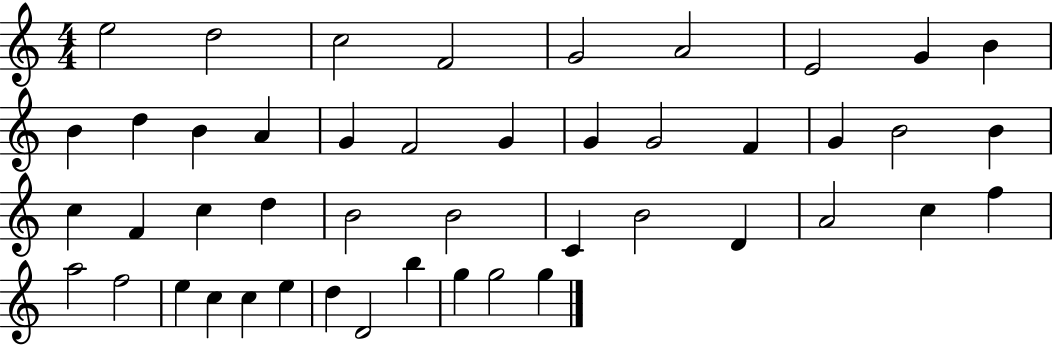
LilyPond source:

{
  \clef treble
  \numericTimeSignature
  \time 4/4
  \key c \major
  e''2 d''2 | c''2 f'2 | g'2 a'2 | e'2 g'4 b'4 | \break b'4 d''4 b'4 a'4 | g'4 f'2 g'4 | g'4 g'2 f'4 | g'4 b'2 b'4 | \break c''4 f'4 c''4 d''4 | b'2 b'2 | c'4 b'2 d'4 | a'2 c''4 f''4 | \break a''2 f''2 | e''4 c''4 c''4 e''4 | d''4 d'2 b''4 | g''4 g''2 g''4 | \break \bar "|."
}